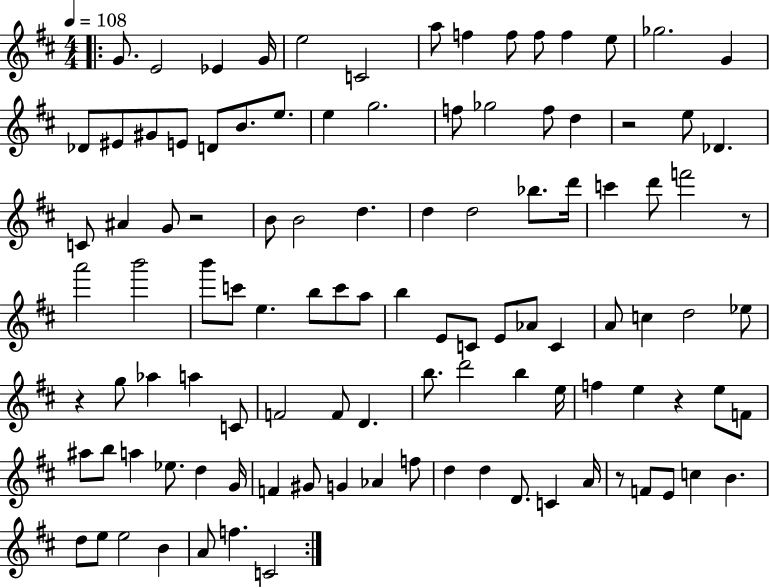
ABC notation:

X:1
T:
M:4/4
L:1/8
Q:1/4=108
K:D
|: G3/2 E4 _E2 G/2 | e4 =C4 | a =f2 =f =f =f2 e | _g6 =G2 |
_D ^E ^G =E =D B3/2 =e3/2 | e2 g6 | =f _g4 =f d2 | z4 e _D3 |
=C ^A2 G z4 | B B4 d3 | d2 d4 _b3/2 d'/2 | =c'2 d' =f'4 z |
a'4 b'4 | b' =c' e3 b =c' a | b2 E =C E _A =C2 | A =c2 d4 _e |
z2 g _a2 =a2 =C | =F4 =F D3 | b3/2 d'4 b2 e/2 | =f2 e2 z2 e =F |
^a b =a2 _e3/2 d2 G/2 | =F2 ^G =G2 _A2 =f | d2 d2 D3/2 =C2 A/2 | z =F E =c2 B3 |
d e e4 B2 | A =f3 =C4 :|